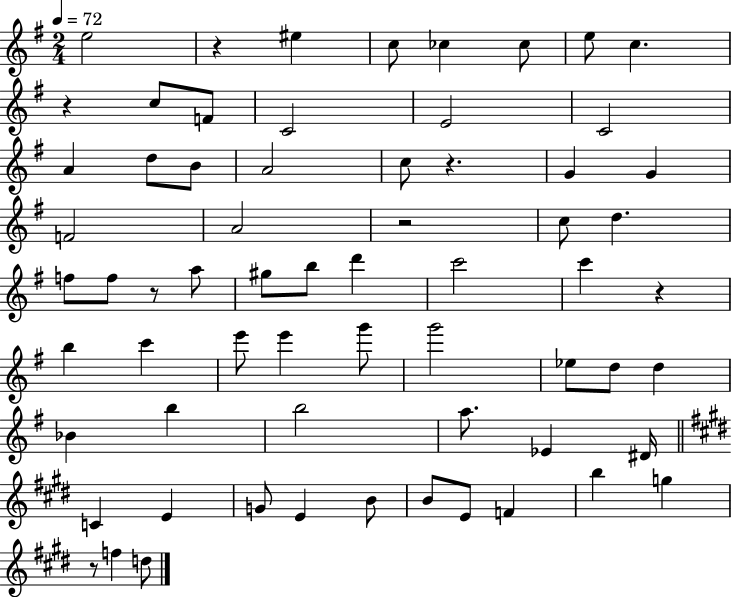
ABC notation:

X:1
T:
M:2/4
L:1/8
Q:1/4=72
K:G
e4 | z2 ^e2 | c _c2 _c | e c3 |
z2 c =F | C4 | E4 | C4 |
A2 d B | A4 | c z3 | G2 G2 |
=F4 | A4 | z4 | c d3 |
=f =f z a | ^g b d'2 | c'4 | c'2 z2 |
b2 c'2 | e' e'2 g' | g'4 | _e d d2 |
_B2 =b2 | b4 | a3/2 _E2 ^D/2 ||
K:E
=C2 E2 | =G E2 B | B E =F2 | b2 =g2 |
z =f2 =d |]